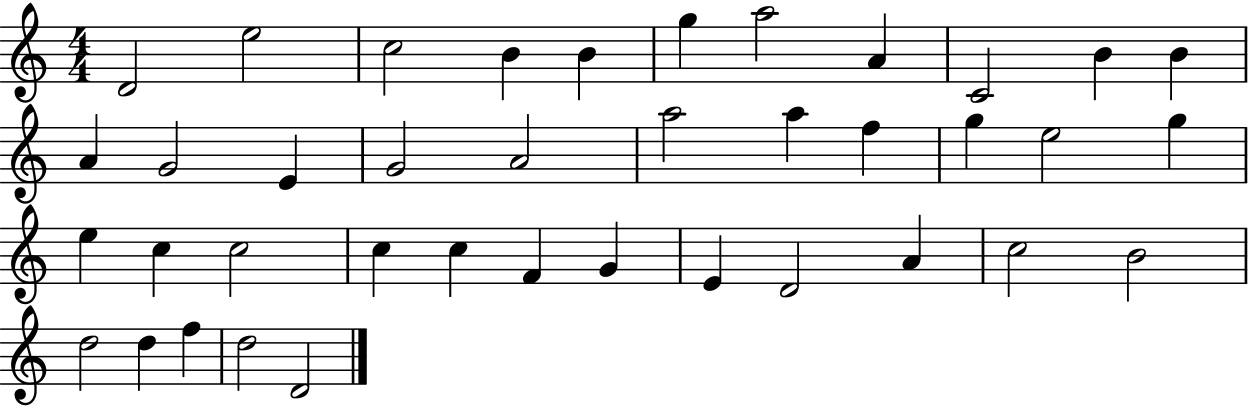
D4/h E5/h C5/h B4/q B4/q G5/q A5/h A4/q C4/h B4/q B4/q A4/q G4/h E4/q G4/h A4/h A5/h A5/q F5/q G5/q E5/h G5/q E5/q C5/q C5/h C5/q C5/q F4/q G4/q E4/q D4/h A4/q C5/h B4/h D5/h D5/q F5/q D5/h D4/h